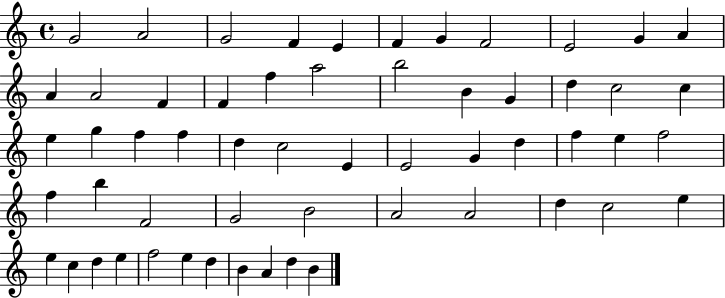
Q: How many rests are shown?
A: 0